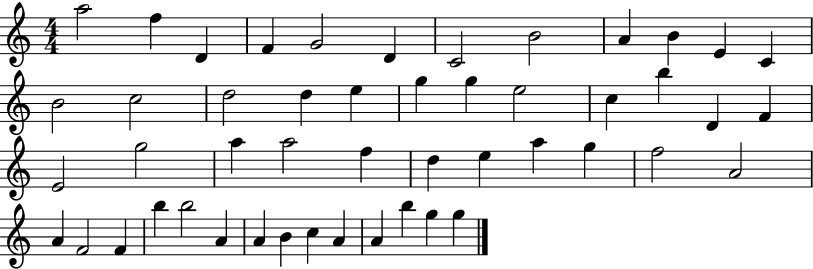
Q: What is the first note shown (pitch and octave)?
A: A5